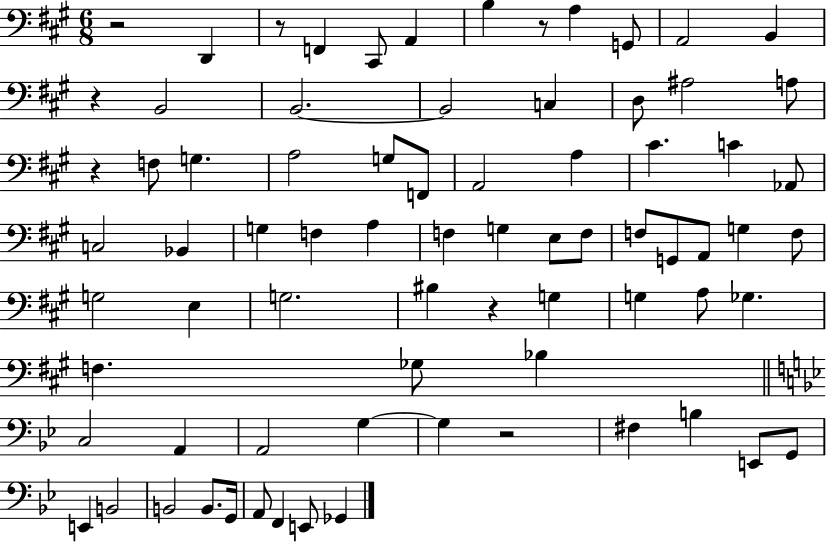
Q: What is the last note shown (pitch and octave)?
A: Gb2